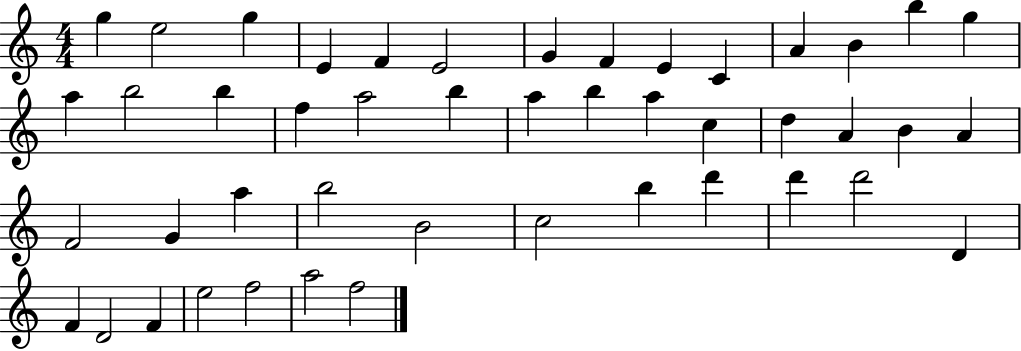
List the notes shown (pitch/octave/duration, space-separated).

G5/q E5/h G5/q E4/q F4/q E4/h G4/q F4/q E4/q C4/q A4/q B4/q B5/q G5/q A5/q B5/h B5/q F5/q A5/h B5/q A5/q B5/q A5/q C5/q D5/q A4/q B4/q A4/q F4/h G4/q A5/q B5/h B4/h C5/h B5/q D6/q D6/q D6/h D4/q F4/q D4/h F4/q E5/h F5/h A5/h F5/h